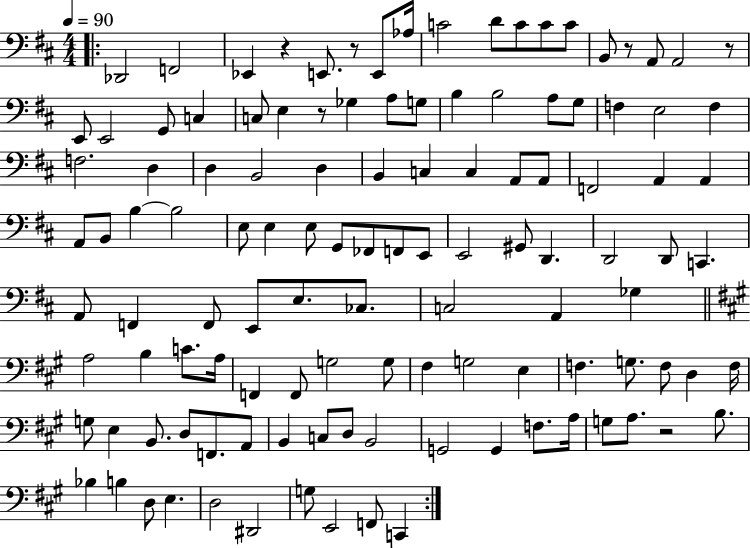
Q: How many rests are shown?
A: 6